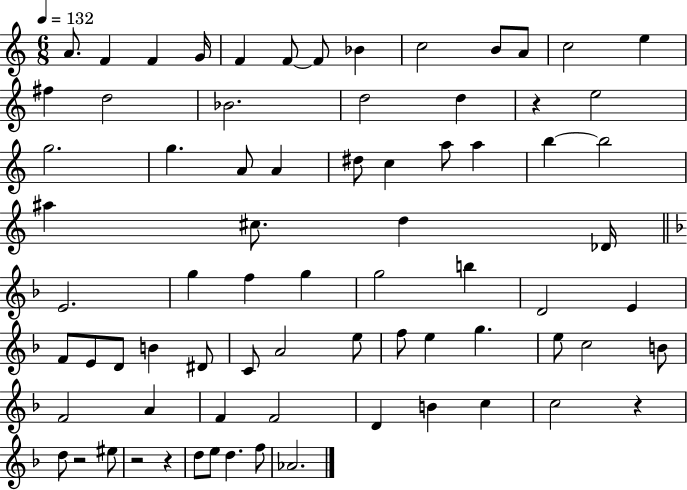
{
  \clef treble
  \numericTimeSignature
  \time 6/8
  \key c \major
  \tempo 4 = 132
  a'8. f'4 f'4 g'16 | f'4 f'8~ f'8 bes'4 | c''2 b'8 a'8 | c''2 e''4 | \break fis''4 d''2 | bes'2. | d''2 d''4 | r4 e''2 | \break g''2. | g''4. a'8 a'4 | dis''8 c''4 a''8 a''4 | b''4~ b''2 | \break ais''4 cis''8. d''4 des'16 | \bar "||" \break \key f \major e'2. | g''4 f''4 g''4 | g''2 b''4 | d'2 e'4 | \break f'8 e'8 d'8 b'4 dis'8 | c'8 a'2 e''8 | f''8 e''4 g''4. | e''8 c''2 b'8 | \break f'2 a'4 | f'4 f'2 | d'4 b'4 c''4 | c''2 r4 | \break d''8 r2 eis''8 | r2 r4 | d''8 e''8 d''4. f''8 | aes'2. | \break \bar "|."
}